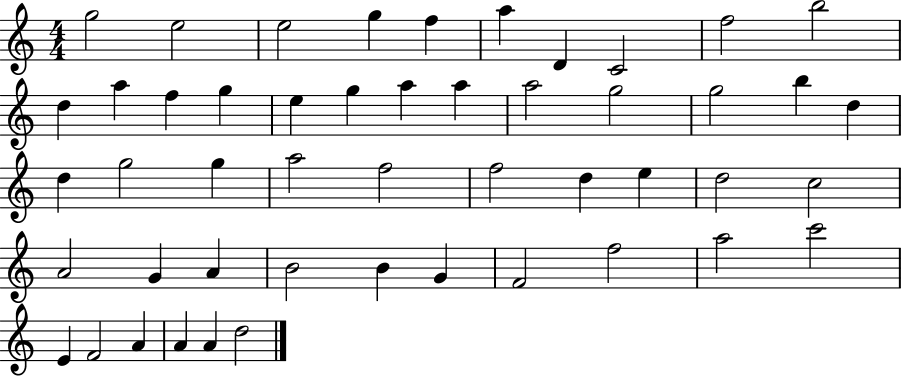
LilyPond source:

{
  \clef treble
  \numericTimeSignature
  \time 4/4
  \key c \major
  g''2 e''2 | e''2 g''4 f''4 | a''4 d'4 c'2 | f''2 b''2 | \break d''4 a''4 f''4 g''4 | e''4 g''4 a''4 a''4 | a''2 g''2 | g''2 b''4 d''4 | \break d''4 g''2 g''4 | a''2 f''2 | f''2 d''4 e''4 | d''2 c''2 | \break a'2 g'4 a'4 | b'2 b'4 g'4 | f'2 f''2 | a''2 c'''2 | \break e'4 f'2 a'4 | a'4 a'4 d''2 | \bar "|."
}